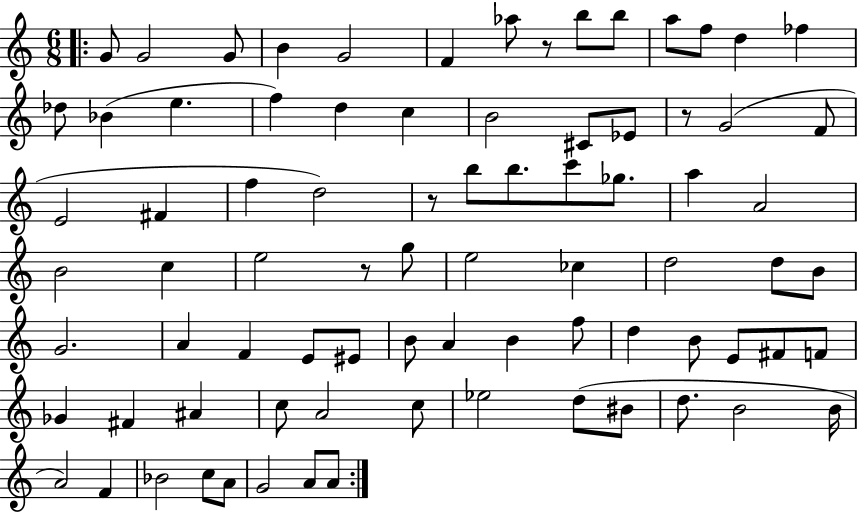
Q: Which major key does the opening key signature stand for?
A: C major